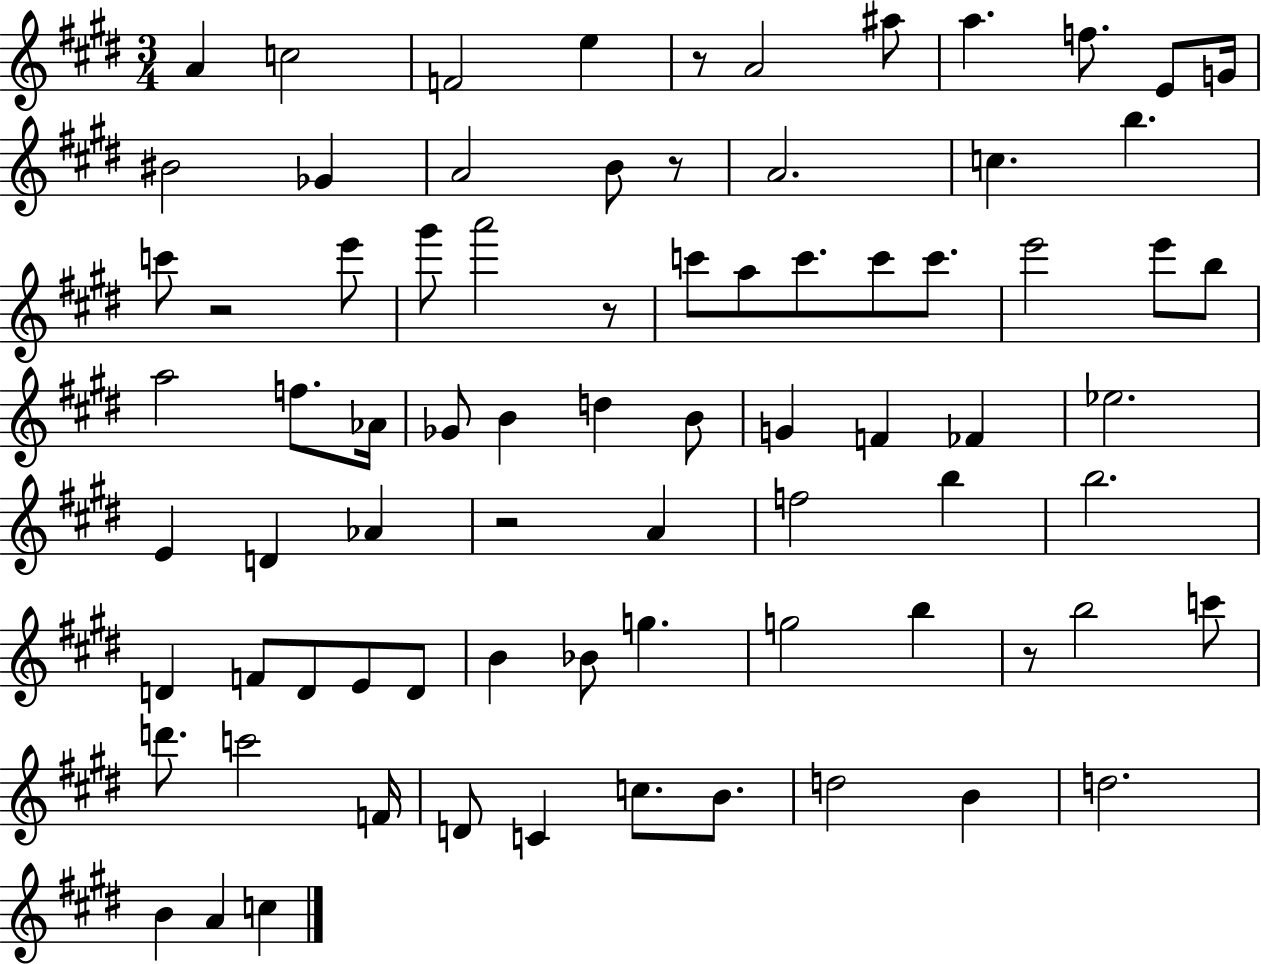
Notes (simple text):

A4/q C5/h F4/h E5/q R/e A4/h A#5/e A5/q. F5/e. E4/e G4/s B#4/h Gb4/q A4/h B4/e R/e A4/h. C5/q. B5/q. C6/e R/h E6/e G#6/e A6/h R/e C6/e A5/e C6/e. C6/e C6/e. E6/h E6/e B5/e A5/h F5/e. Ab4/s Gb4/e B4/q D5/q B4/e G4/q F4/q Fb4/q Eb5/h. E4/q D4/q Ab4/q R/h A4/q F5/h B5/q B5/h. D4/q F4/e D4/e E4/e D4/e B4/q Bb4/e G5/q. G5/h B5/q R/e B5/h C6/e D6/e. C6/h F4/s D4/e C4/q C5/e. B4/e. D5/h B4/q D5/h. B4/q A4/q C5/q